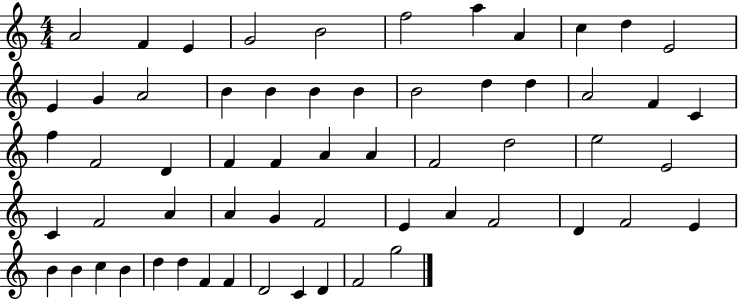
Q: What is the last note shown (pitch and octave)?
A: G5